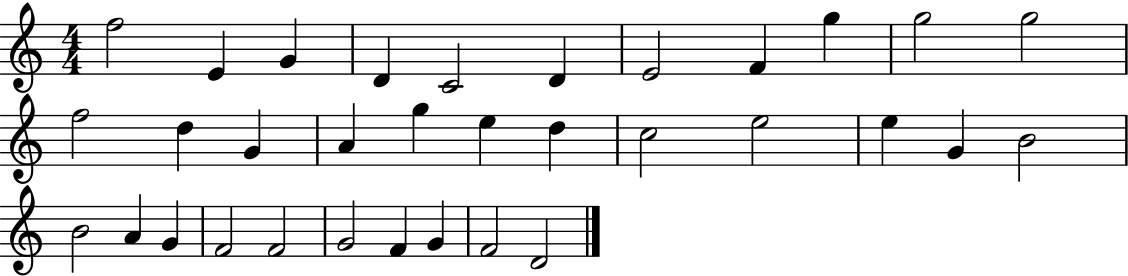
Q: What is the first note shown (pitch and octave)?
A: F5